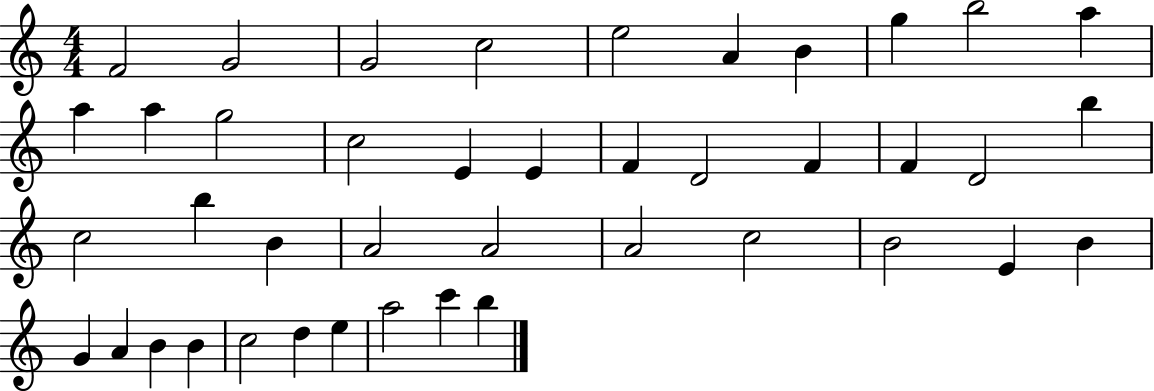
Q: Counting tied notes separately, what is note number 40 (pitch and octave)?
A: A5